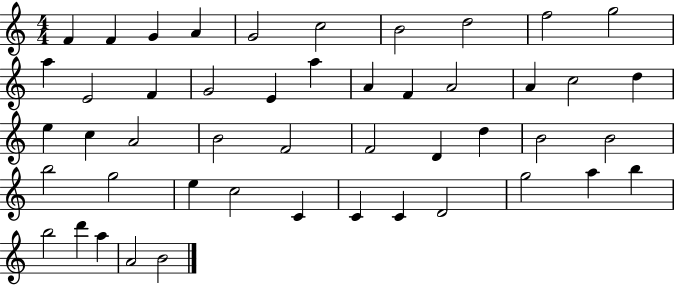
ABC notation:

X:1
T:
M:4/4
L:1/8
K:C
F2 F2 G2 A2 | G4 c4 | B4 d4 | f4 g4 |
a2 E4 F2 | G4 E2 a2 | A2 F2 A4 | A2 c4 d2 |
e2 c2 A4 | B4 F4 | F4 D2 d2 | B4 B4 |
b4 g4 | e2 c4 C2 | C2 C2 D4 | g4 a2 b2 |
b4 d'2 a2 | A4 B4 |]